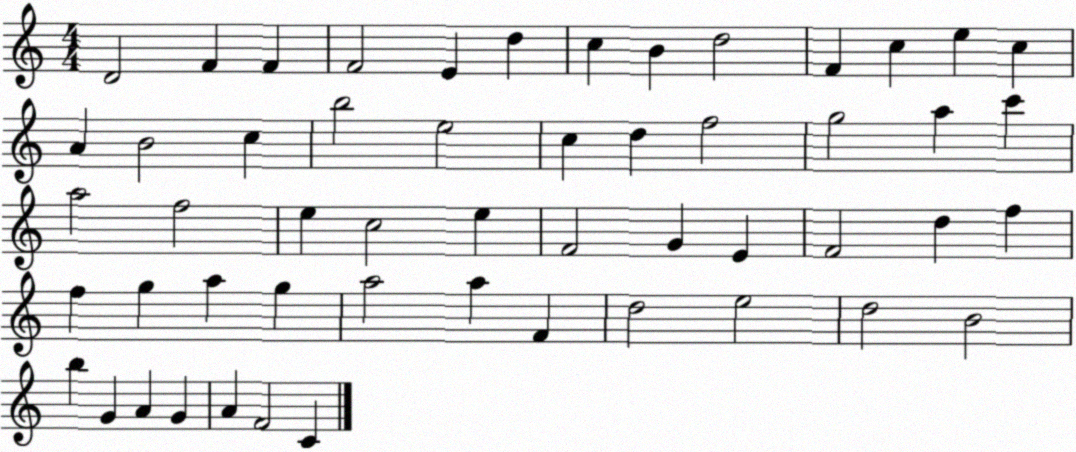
X:1
T:
M:4/4
L:1/8
K:C
D4 F2 F2 | F4 E2 d2 | c2 B2 d4 | F2 c2 e2 c2 |
A2 B4 c2 | b4 e4 | c2 d2 f4 | g4 a2 c'2 |
a4 f4 | e2 c4 e2 | F4 G2 E2 | F4 d2 f2 |
f2 g2 a2 g2 | a4 a2 F2 | d4 e4 | d4 B4 |
b2 G2 A2 G2 | A2 F4 C2 |]